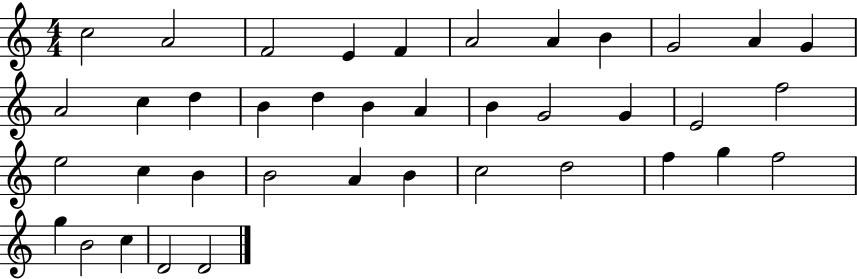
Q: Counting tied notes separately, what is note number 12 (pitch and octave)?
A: A4